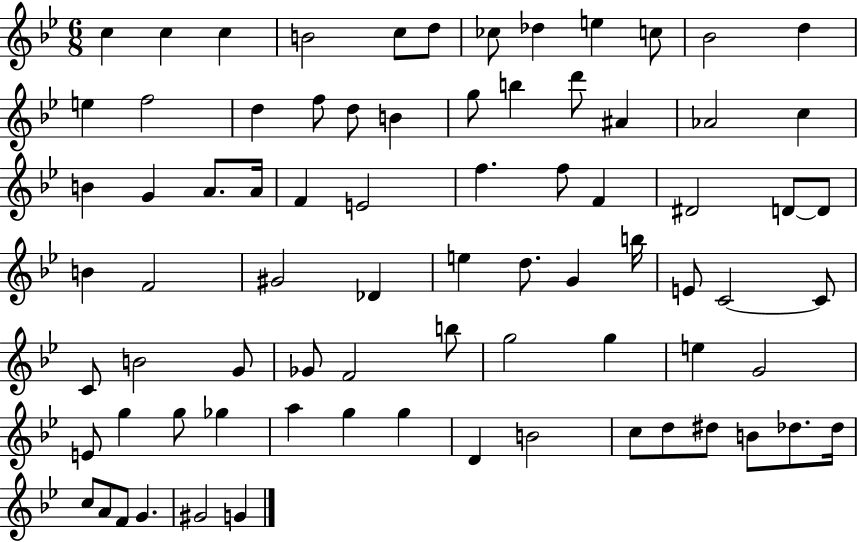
{
  \clef treble
  \numericTimeSignature
  \time 6/8
  \key bes \major
  c''4 c''4 c''4 | b'2 c''8 d''8 | ces''8 des''4 e''4 c''8 | bes'2 d''4 | \break e''4 f''2 | d''4 f''8 d''8 b'4 | g''8 b''4 d'''8 ais'4 | aes'2 c''4 | \break b'4 g'4 a'8. a'16 | f'4 e'2 | f''4. f''8 f'4 | dis'2 d'8~ d'8 | \break b'4 f'2 | gis'2 des'4 | e''4 d''8. g'4 b''16 | e'8 c'2~ c'8 | \break c'8 b'2 g'8 | ges'8 f'2 b''8 | g''2 g''4 | e''4 g'2 | \break e'8 g''4 g''8 ges''4 | a''4 g''4 g''4 | d'4 b'2 | c''8 d''8 dis''8 b'8 des''8. des''16 | \break c''8 a'8 f'8 g'4. | gis'2 g'4 | \bar "|."
}